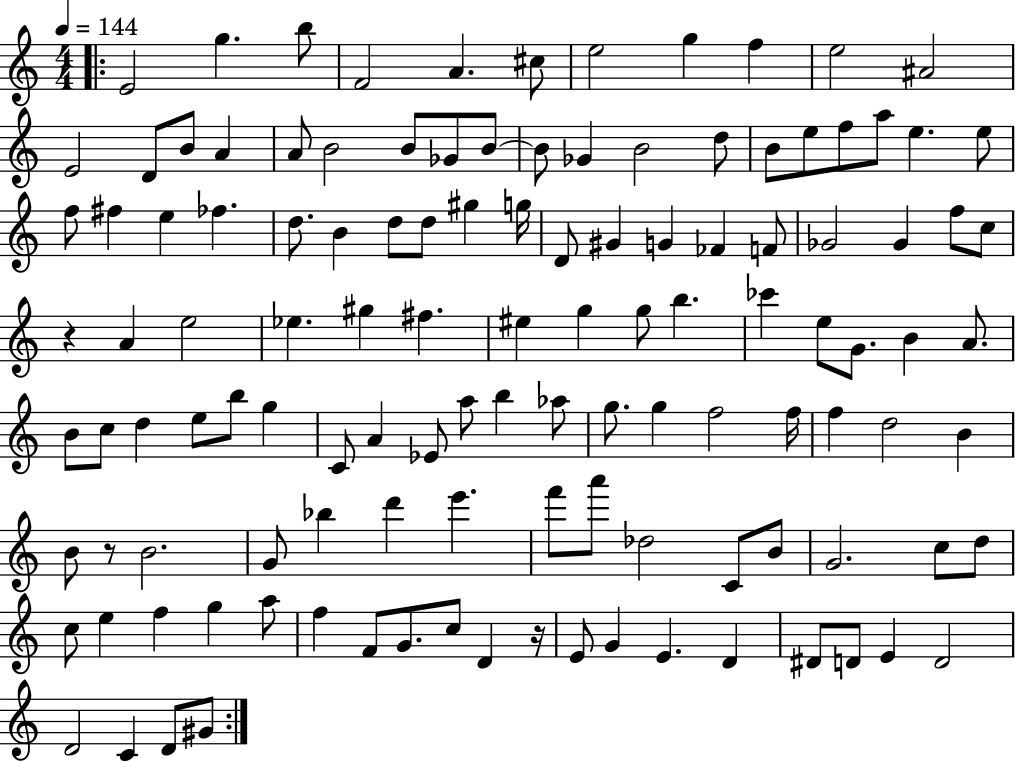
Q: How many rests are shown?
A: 3